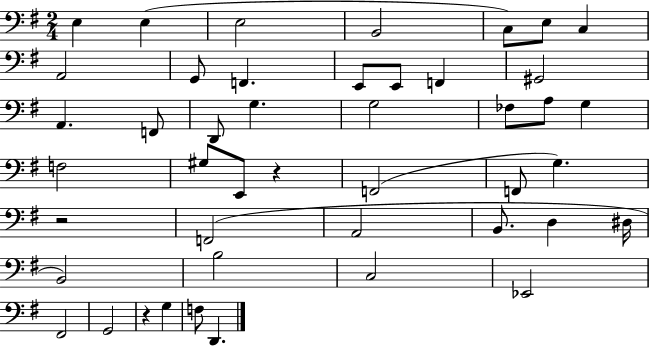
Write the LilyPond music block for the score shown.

{
  \clef bass
  \numericTimeSignature
  \time 2/4
  \key g \major
  e4 e4( | e2 | b,2 | c8) e8 c4 | \break a,2 | g,8 f,4. | e,8 e,8 f,4 | gis,2 | \break a,4. f,8 | d,8 g4. | g2 | fes8 a8 g4 | \break f2 | gis8 e,8 r4 | f,2( | f,8 g4.) | \break r2 | f,2( | a,2 | b,8. d4 dis16 | \break b,2) | b2 | c2 | ees,2 | \break fis,2 | g,2 | r4 g4 | f8 d,4. | \break \bar "|."
}